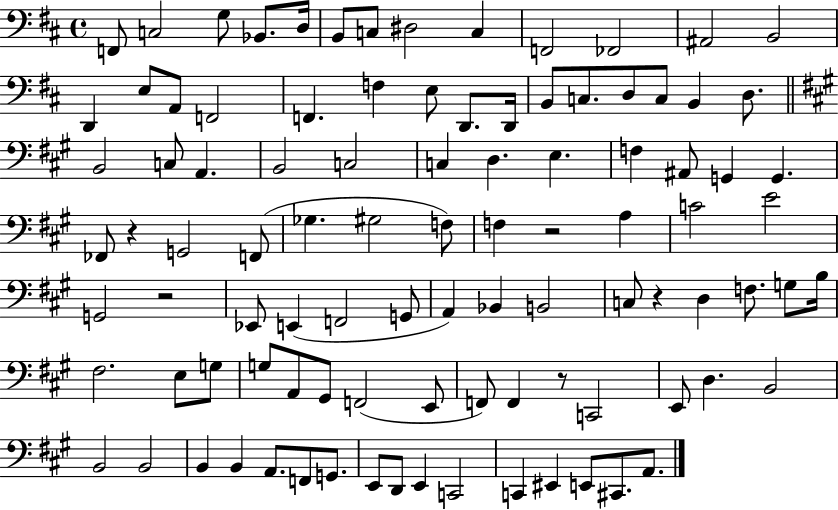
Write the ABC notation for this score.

X:1
T:
M:C
L:1/8
K:D clef=bass
=F,, =C,4 G, _B,,3/2 D,/2 | B,, =C, ^D,4 =C,2 | =F,,4 _F,,4 | ^A,,4 B,,4 |
D,,2 E, A,, =F,,4 | =F,,3 =F,2 E, D,,3/2 D,,/2 | B,, =C,3/2 D, =C, B,,2 D,3/2 ||
K:A clef=bass
B,,4 =C, A,,3 | B,,4 =C,4 | =C,2 D,3 E,3 | =F,2 ^A,, =G,,2 =G,,3 |
_F,, z2 =G,,4 (=F,, | _G,3 ^G,4 =F,) | =F,2 z4 A,2 | =C4 E4 |
=G,,4 z4 | _E,, (=E,,2 =F,,4 =G,, | A,,2) _B,,2 =B,,4 | =C, z2 D,2 =F,3/2 =G, B,/2 |
F,6 E, =G, | =G, A,, ^G,, (=F,,4 E,, | =F,,) =F,,2 z =C,,4 | E,, D,3 B,,4 |
B,,4 B,,4 | B,,2 B,,2 A,,3/2 =F,, =G,,3/2 | E,, D,, E,,2 =C,,4 | =C,,2 ^E,,2 =E,, ^C,,3/2 A,,3/2 |]